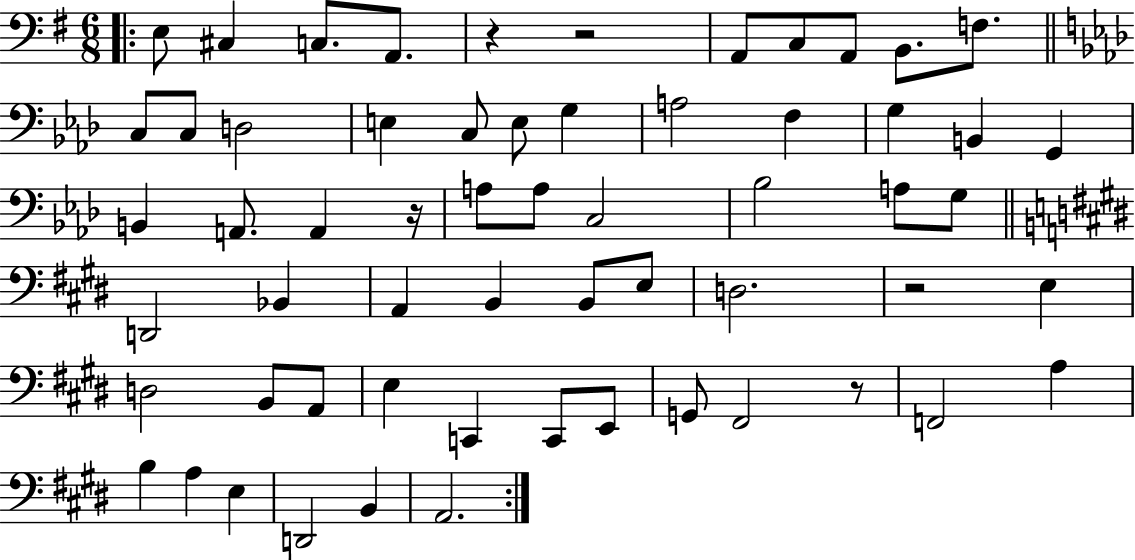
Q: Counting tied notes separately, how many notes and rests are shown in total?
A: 60